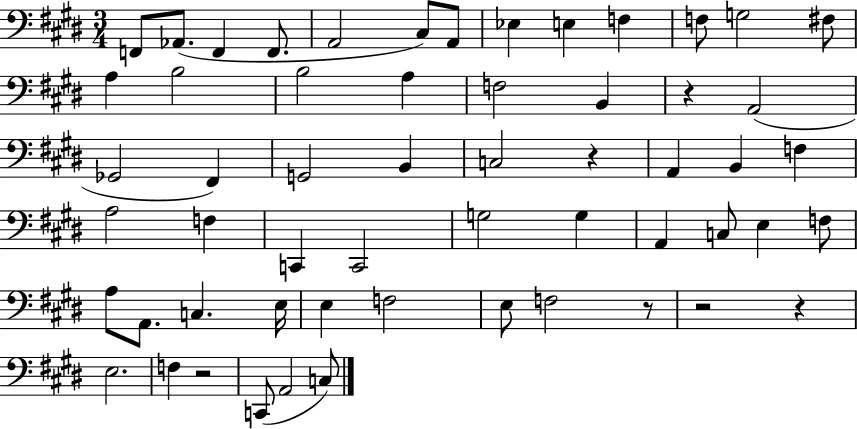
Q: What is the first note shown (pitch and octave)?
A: F2